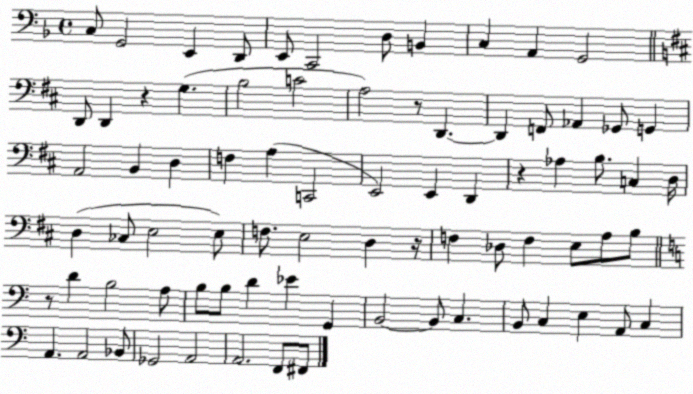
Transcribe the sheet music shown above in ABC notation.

X:1
T:
M:C
L:1/8
K:F clef=bass
C, G,,4 E,,2 D,, | E,, C,,4 D, =B,,2 | C,2 A,,2 G,,4 ||
K:D clef=bass
D,, D,,2 z2 (G,3 | B,4 =C4 | A,4) z D,,3- | D,,2 =F,, _A,,2 _G,, =G,,2 |
A,,4 B,,2 D,2 | =F,2 (A,2 =C,,4 | E,,4) E,,2 D,,2 | z2 _A,2 B,3/2 =C,2 D,/2 |
(D,2 _C, E,4 E,) | =F,3/2 E,4 D,2 z/2 | =F,2 _D, =F,2 E, A, B, ||
K:Am clef=bass
z D2 B,4 A, | B, B, D2 _E2 G,,2 | B,,4- B,, C,3 | B,, C,2 E,2 A,, C,2 |
A,,3 A,,4 _B,, | _G,,4 A,,4 | A,,6 F,, ^F,, |]